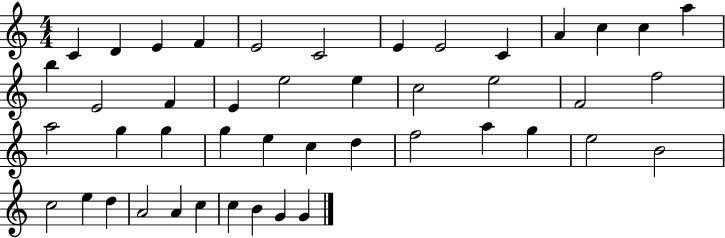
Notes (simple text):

C4/q D4/q E4/q F4/q E4/h C4/h E4/q E4/h C4/q A4/q C5/q C5/q A5/q B5/q E4/h F4/q E4/q E5/h E5/q C5/h E5/h F4/h F5/h A5/h G5/q G5/q G5/q E5/q C5/q D5/q F5/h A5/q G5/q E5/h B4/h C5/h E5/q D5/q A4/h A4/q C5/q C5/q B4/q G4/q G4/q